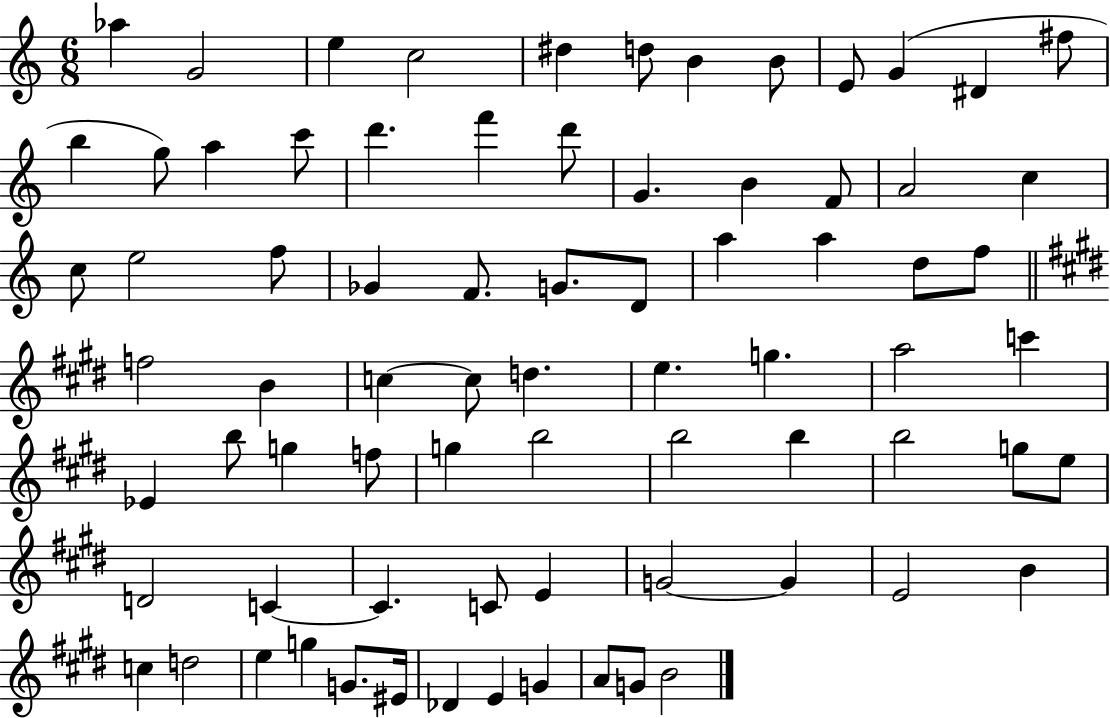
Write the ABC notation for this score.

X:1
T:
M:6/8
L:1/8
K:C
_a2 G4 | e2 c4 | ^d2 =d B2 B | E (G2 ^D2 ^f |
b2 g) a2 c' | d'3 f'2 d' | G3 B2 F | A4 c2 |
c e4 f | _G2 F3/2 =G3/2 D | a2 a2 d f ||
K:E
=f4 B2 | =c2- =c =d3 | e3 =g3 | a4 =c'2 |
_E2 b =g2 =f | =g2 b4 | b4 b2 | b4 =g e |
=D4 =C2- | =C3 =C E2 | =G4- =G2 | E4 B2 |
=c2 =d4 | e2 =g2 =G3/2 ^E/2 | _D2 E2 =G2 | A =G B4 |]